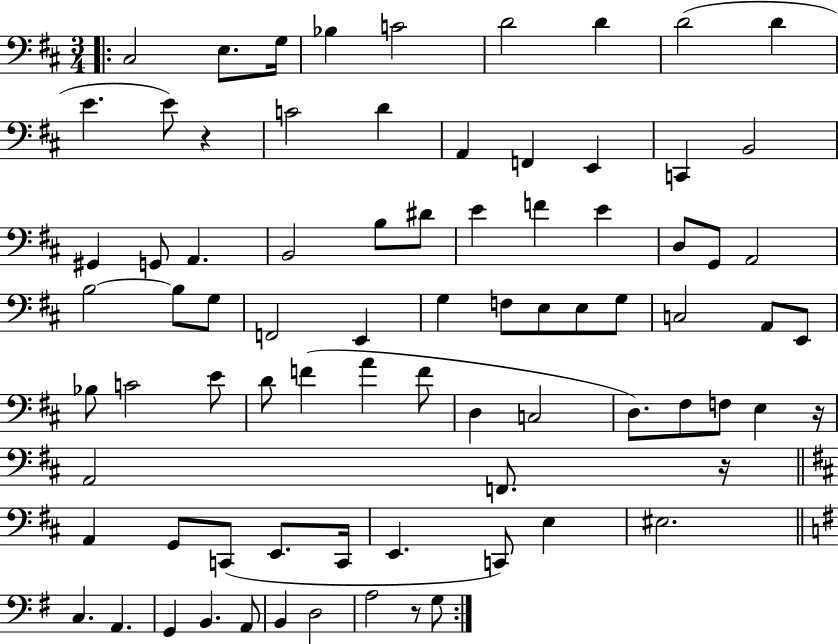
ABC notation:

X:1
T:
M:3/4
L:1/8
K:D clef=bass
|: C,4 E,3/2 G,/2 | _B,2 =C4 | D4 D2 | (D4 D2 |
E3 E) z2 | =C4 D2 | A,,2 =F,,2 E,,2 | =C,,2 B,,4 |
^G,,2 =G,, A,,3 | B,,4 B, ^D | E2 =F2 E2 | D, G,, A,,4 |
B,4- B, G, | =F,,4 E,,2 | G,2 =F, E, E, G, | =C,4 A,, E,, |
_B, =C4 E | D (=F2 A2 =F | D,2 =C,4 | D,3/2) F, =F, E,2 z/2 |
A,,4 =F,,3/2 z/2 ||
K:D clef=bass
A,,2 G,, (=C,, E,,3/2 =C,,/2 | E,,3 =C,,) E,2 | ^E,6 ||
K:G clef=bass
C,3 A,,3 | G,,2 B,,3 A,, | B,,2 D,4 | A,4 z G, :|